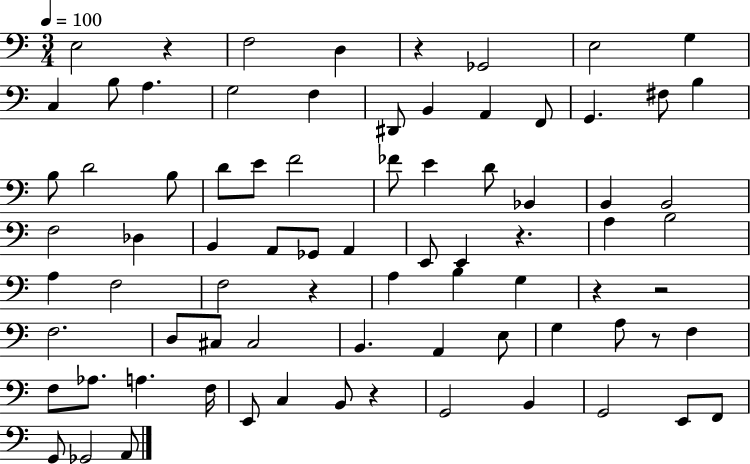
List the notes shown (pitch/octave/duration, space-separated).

E3/h R/q F3/h D3/q R/q Gb2/h E3/h G3/q C3/q B3/e A3/q. G3/h F3/q D#2/e B2/q A2/q F2/e G2/q. F#3/e B3/q B3/e D4/h B3/e D4/e E4/e F4/h Fb4/e E4/q D4/e Bb2/q B2/q B2/h F3/h Db3/q B2/q A2/e Gb2/e A2/q E2/e E2/q R/q. A3/q B3/h A3/q F3/h F3/h R/q A3/q B3/q G3/q R/q R/h F3/h. D3/e C#3/e C#3/h B2/q. A2/q E3/e G3/q A3/e R/e F3/q F3/e Ab3/e. A3/q. F3/s E2/e C3/q B2/e R/q G2/h B2/q G2/h E2/e F2/e G2/e Gb2/h A2/e